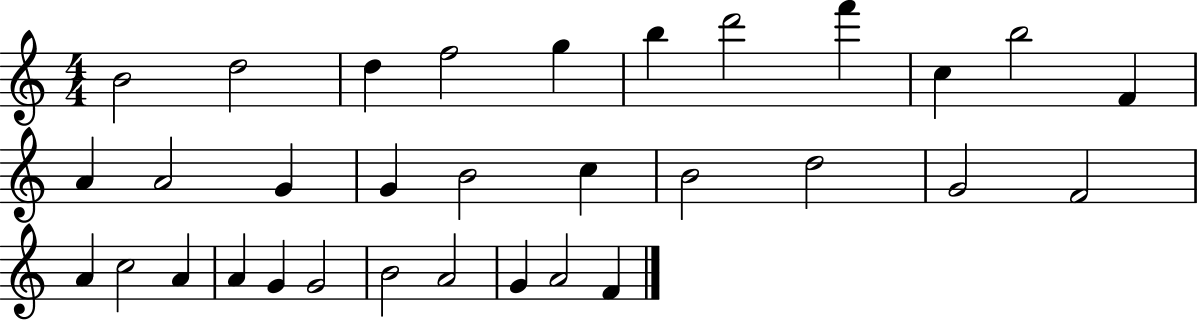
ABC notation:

X:1
T:
M:4/4
L:1/8
K:C
B4 d4 | d2 f4 g2 | b2 d'4 f'2 | c2 b4 F2 |
A2 A4 G2 | G2 B4 c2 | B4 d4 | G4 F4 |
A2 c4 A2 | A2 G2 G4 | B4 A4 | G2 A4 F2 |]